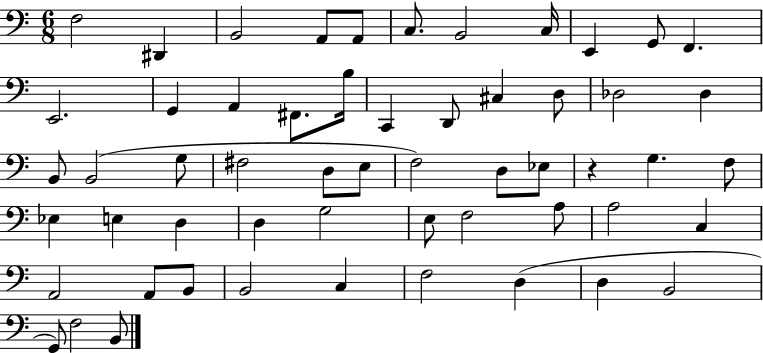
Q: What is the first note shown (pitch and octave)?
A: F3